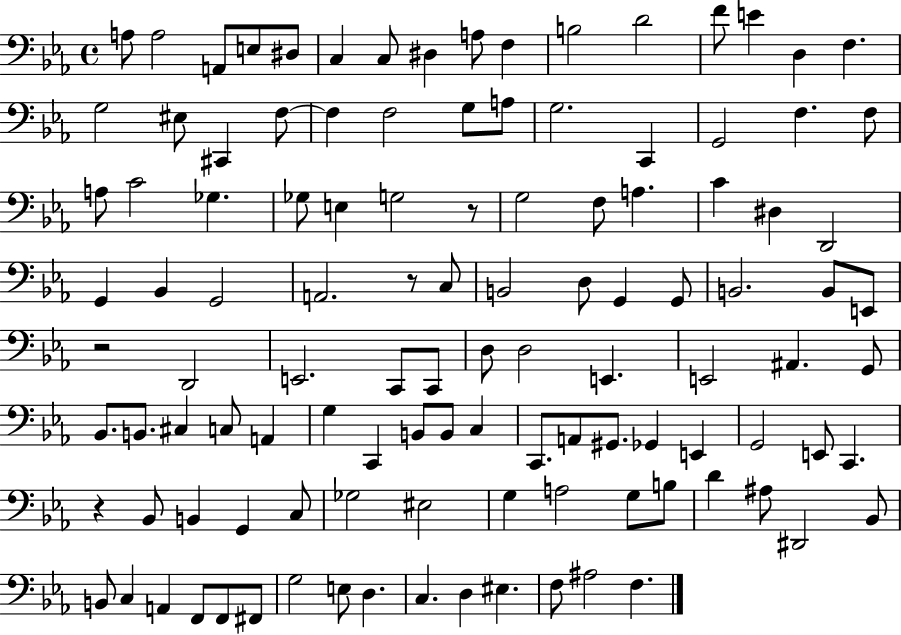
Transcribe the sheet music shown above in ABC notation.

X:1
T:
M:C
L:1/8
K:Eb clef=bass
=A, =A,4 =A,, =E, ^D, | C,2 C, ^D,2 =A, F,2 | =B,4 D4 | F =E2 D,2 F,3 |
G,4 ^E, ^C,,2 F,- | F,2 F,4 G, =A, | G,6 C,,2 | G,,4 F,3 F, |
=A, C4 _G,3 | _G, =E,2 =G,4 z | G,4 F, =A,3 | C2 ^D,2 =D,,4 |
G,,2 B,,2 G,,4 | =A,,6 z C, | =B,,4 D, G,,2 G,, | =B,,6 =B,, =E,, |
z4 D,,4 | =E,,6 C,, C,, | D, D,4 =E,,3 | =E,,4 ^A,,3 G,, |
B,,3/2 =B,,3/2 ^C,2 =C, =A,,2 | G,2 C,,2 =B,, =B,, C,2 | C,,3/2 =A,, ^G,,3/2 _G,,2 =E,,2 | G,,4 =E,, C,,3 |
z2 B,, =B,,2 G,,2 C, | _G,4 ^E,4 | G,2 =A,4 G, =B, | D2 ^A, ^D,,4 B,, |
=B,, C,2 =A,,2 F,, F,, ^F,, | G,4 =E, D,3 | C,3 D,2 ^E,3 | F, ^A,4 F,3 |]